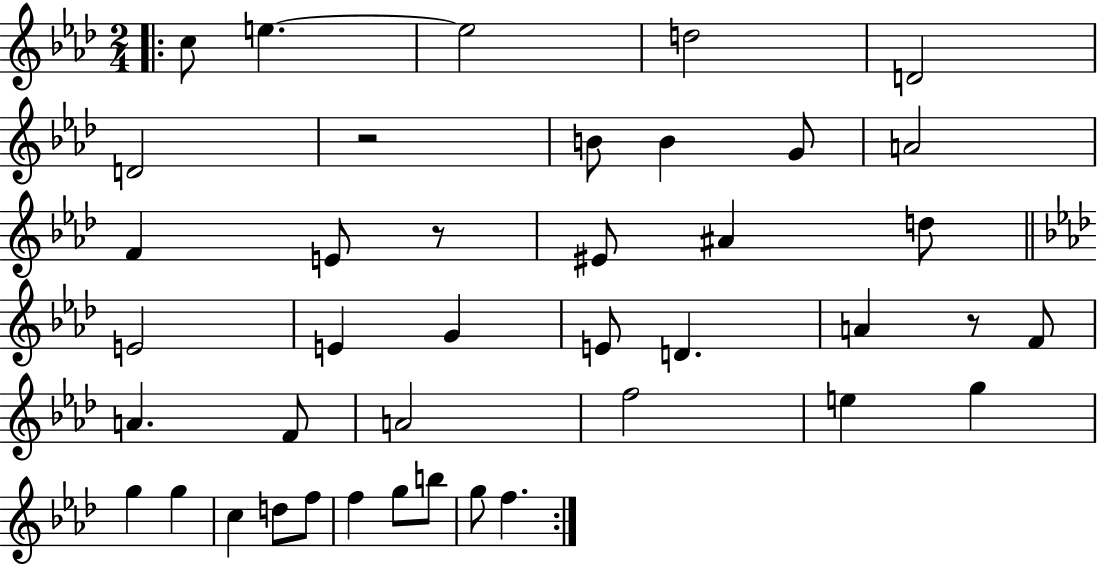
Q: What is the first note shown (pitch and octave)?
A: C5